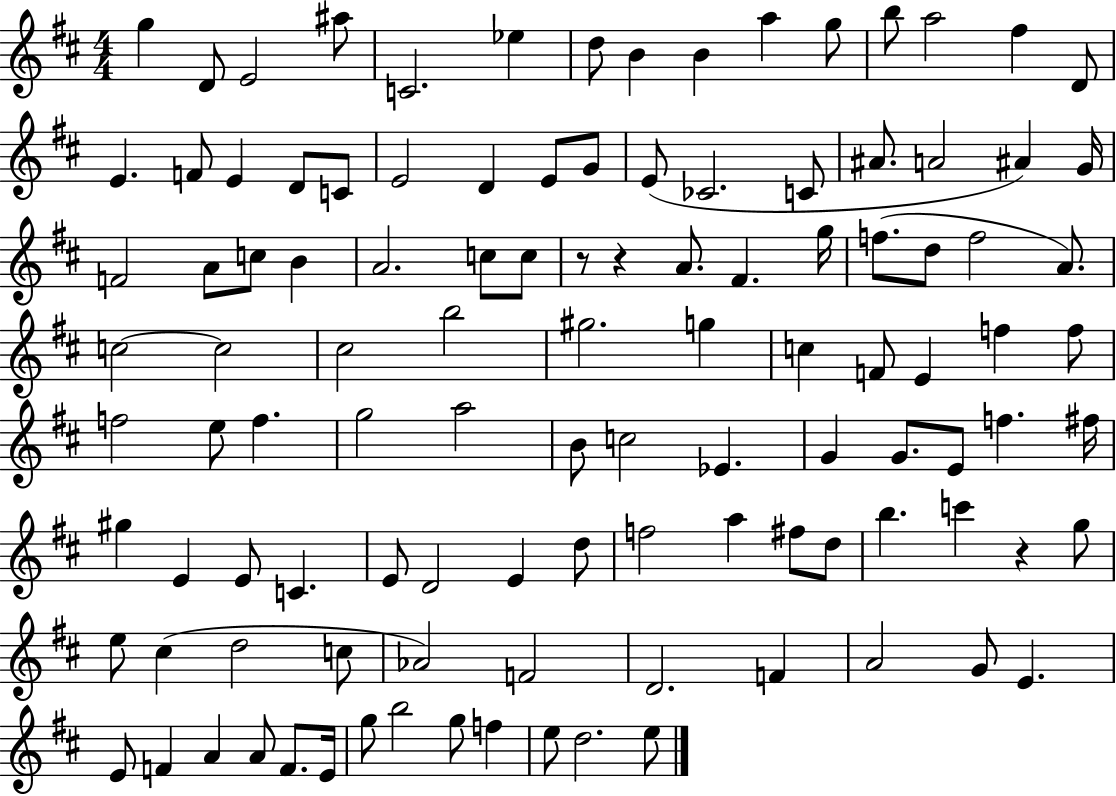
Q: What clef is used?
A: treble